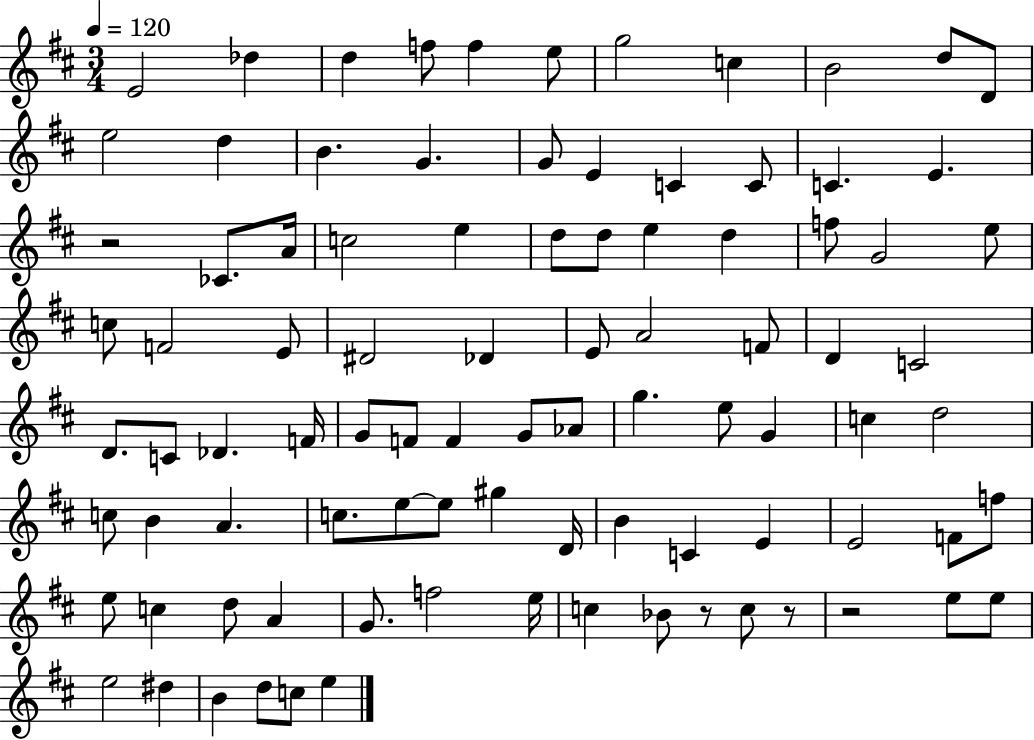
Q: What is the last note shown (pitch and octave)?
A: E5